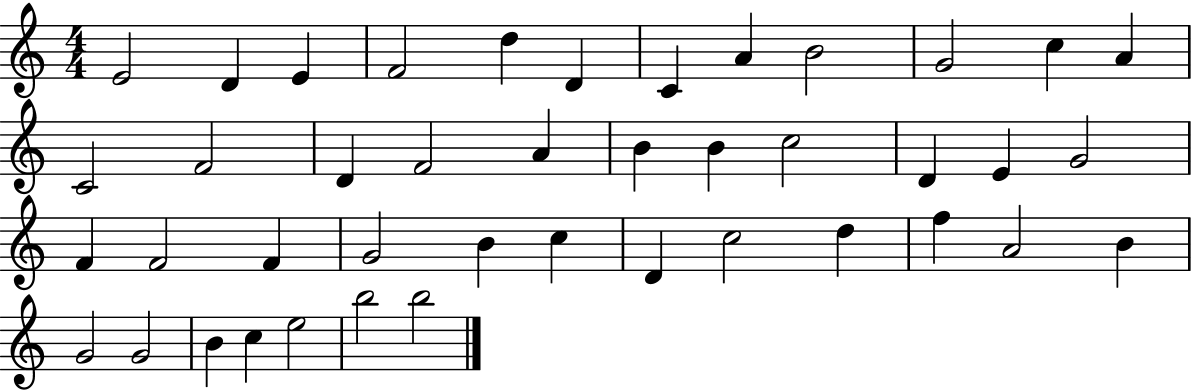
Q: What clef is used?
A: treble